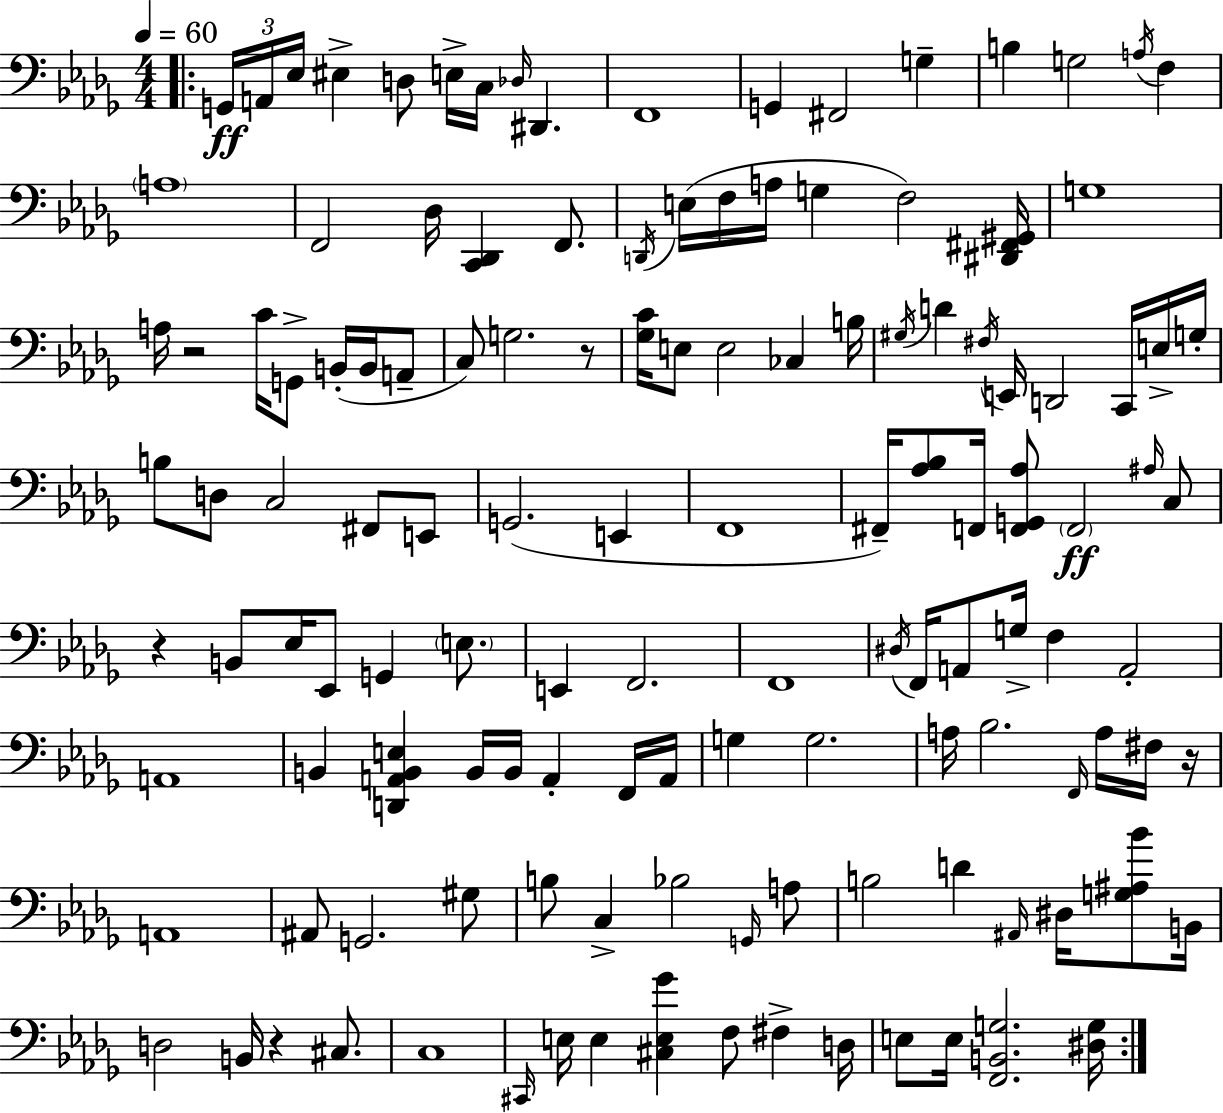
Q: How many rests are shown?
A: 5